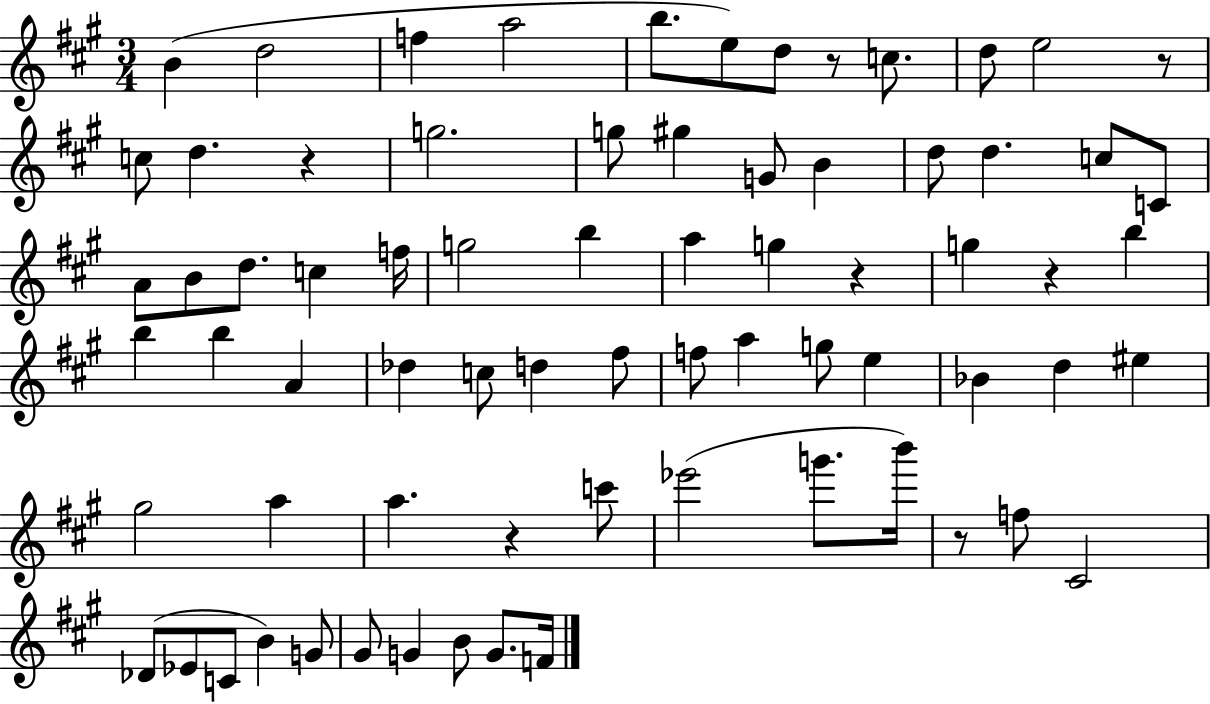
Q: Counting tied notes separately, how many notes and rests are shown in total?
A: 72